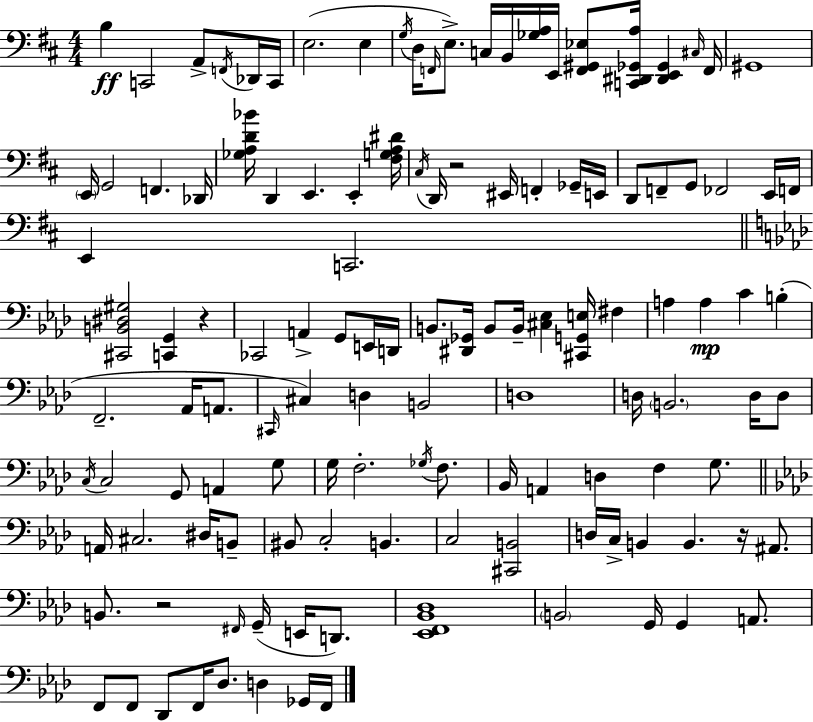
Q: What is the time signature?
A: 4/4